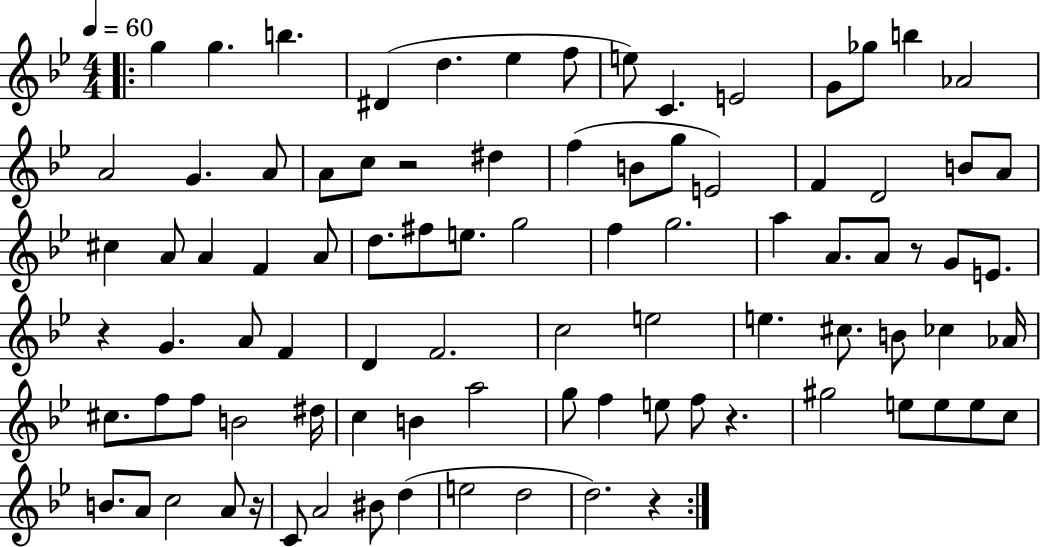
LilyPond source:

{
  \clef treble
  \numericTimeSignature
  \time 4/4
  \key bes \major
  \tempo 4 = 60
  \repeat volta 2 { \bar ".|:" g''4 g''4. b''4. | dis'4( d''4. ees''4 f''8 | e''8) c'4. e'2 | g'8 ges''8 b''4 aes'2 | \break a'2 g'4. a'8 | a'8 c''8 r2 dis''4 | f''4( b'8 g''8 e'2) | f'4 d'2 b'8 a'8 | \break cis''4 a'8 a'4 f'4 a'8 | d''8. fis''8 e''8. g''2 | f''4 g''2. | a''4 a'8. a'8 r8 g'8 e'8. | \break r4 g'4. a'8 f'4 | d'4 f'2. | c''2 e''2 | e''4. cis''8. b'8 ces''4 aes'16 | \break cis''8. f''8 f''8 b'2 dis''16 | c''4 b'4 a''2 | g''8 f''4 e''8 f''8 r4. | gis''2 e''8 e''8 e''8 c''8 | \break b'8. a'8 c''2 a'8 r16 | c'8 a'2 bis'8 d''4( | e''2 d''2 | d''2.) r4 | \break }
}